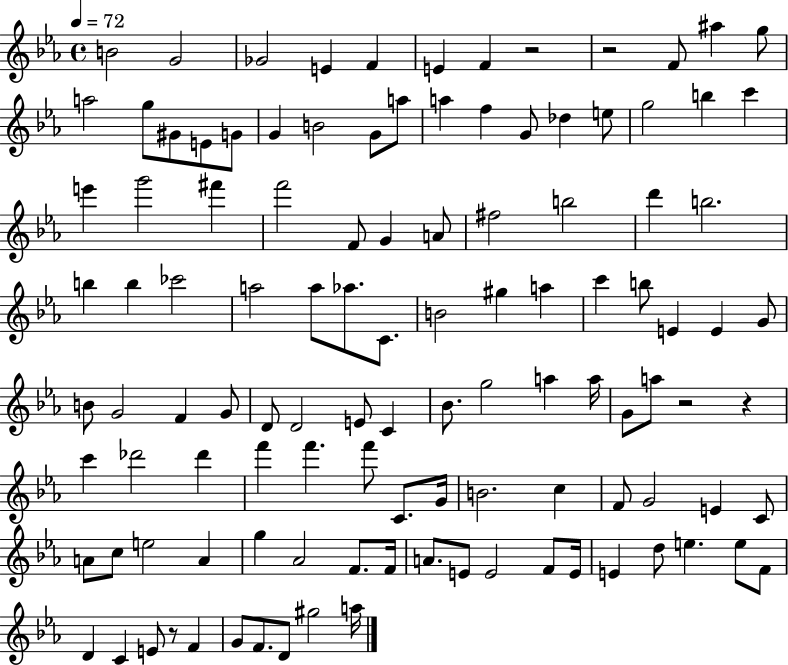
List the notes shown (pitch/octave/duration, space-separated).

B4/h G4/h Gb4/h E4/q F4/q E4/q F4/q R/h R/h F4/e A#5/q G5/e A5/h G5/e G#4/e E4/e G4/e G4/q B4/h G4/e A5/e A5/q F5/q G4/e Db5/q E5/e G5/h B5/q C6/q E6/q G6/h F#6/q F6/h F4/e G4/q A4/e F#5/h B5/h D6/q B5/h. B5/q B5/q Cb6/h A5/h A5/e Ab5/e. C4/e. B4/h G#5/q A5/q C6/q B5/e E4/q E4/q G4/e B4/e G4/h F4/q G4/e D4/e D4/h E4/e C4/q Bb4/e. G5/h A5/q A5/s G4/e A5/e R/h R/q C6/q Db6/h Db6/q F6/q F6/q. F6/e C4/e. G4/s B4/h. C5/q F4/e G4/h E4/q C4/e A4/e C5/e E5/h A4/q G5/q Ab4/h F4/e. F4/s A4/e. E4/e E4/h F4/e E4/s E4/q D5/e E5/q. E5/e F4/e D4/q C4/q E4/e R/e F4/q G4/e F4/e. D4/e G#5/h A5/s